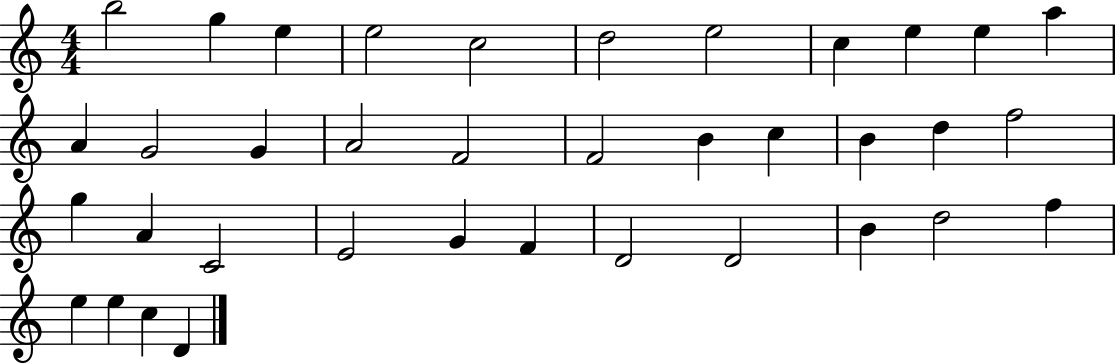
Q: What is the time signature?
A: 4/4